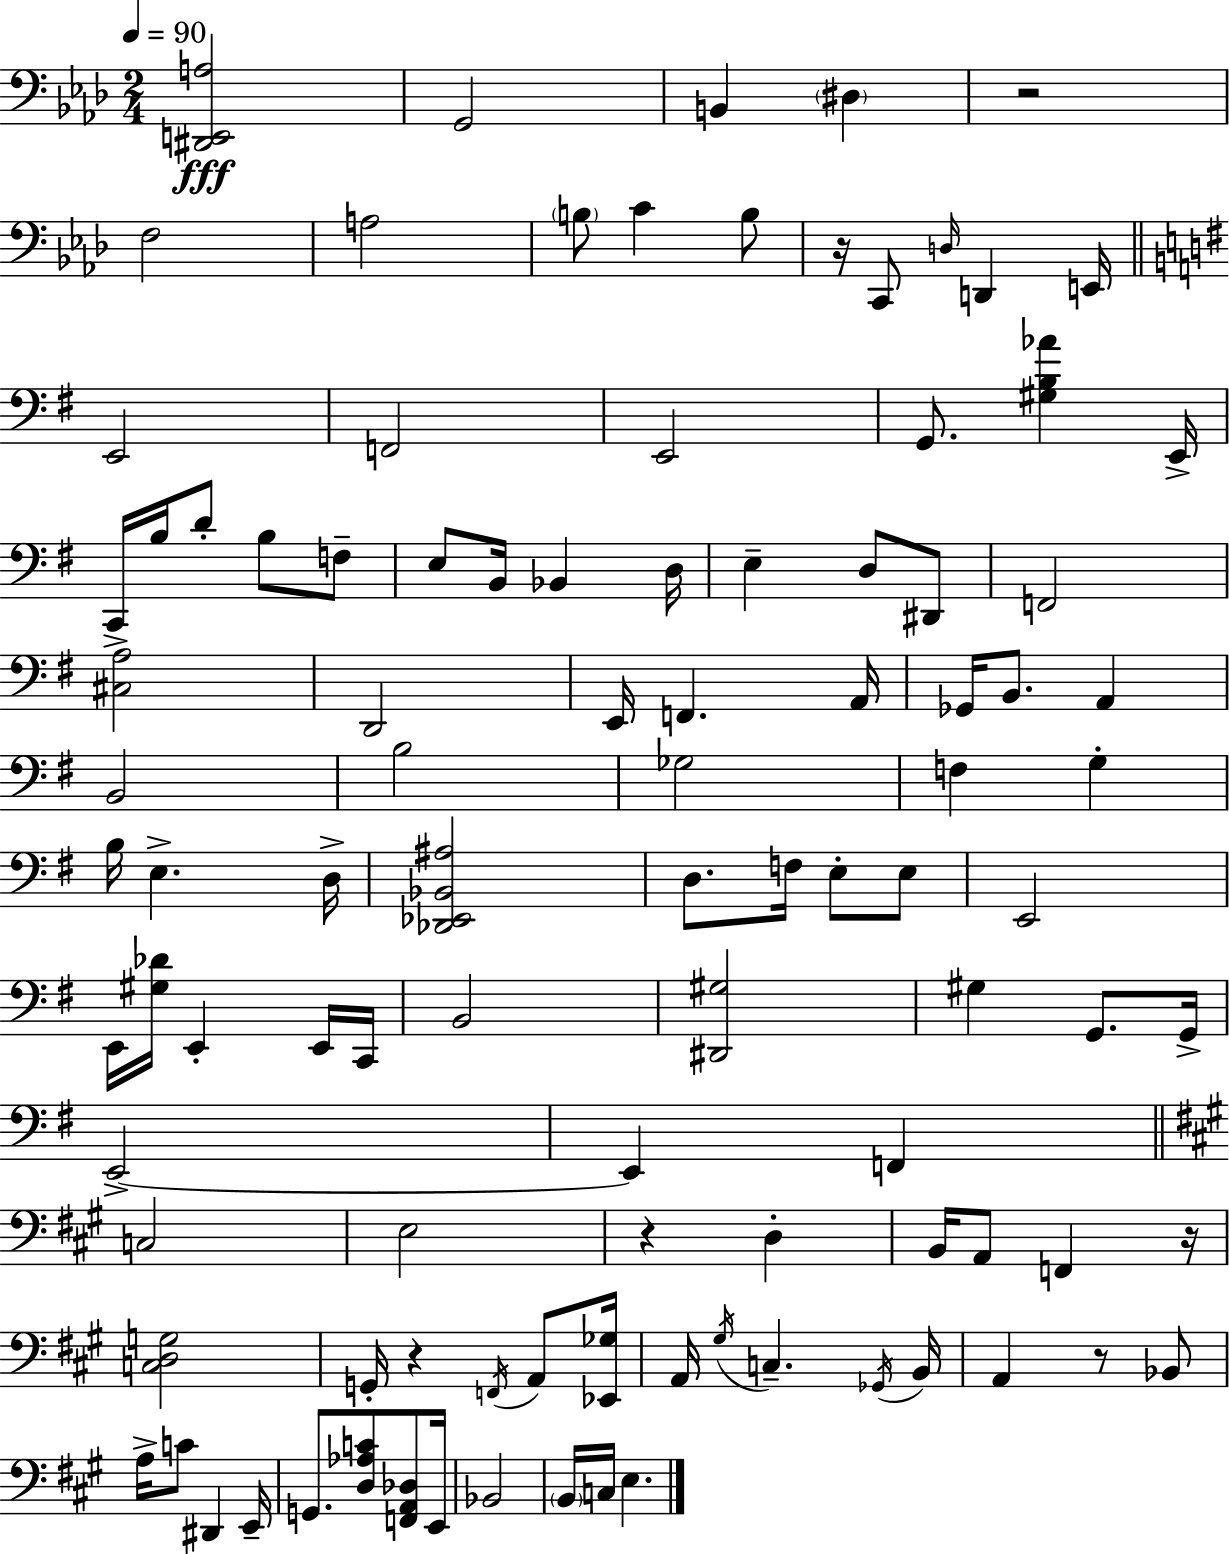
[D#2,E2,A3]/h G2/h B2/q D#3/q R/h F3/h A3/h B3/e C4/q B3/e R/s C2/e {D3/s} D2/q E2/s E2/h F2/h E2/h G2/e. [G#3,B3,Ab4]/q E2/s C2/s B3/s D4/e B3/e F3/e E3/e B2/s Bb2/q D3/s E3/q D3/e D#2/e F2/h [C#3,A3]/h D2/h E2/s F2/q. A2/s Gb2/s B2/e. A2/q B2/h B3/h Gb3/h F3/q G3/q B3/s E3/q. D3/s [Db2,Eb2,Bb2,A#3]/h D3/e. F3/s E3/e E3/e E2/h E2/s [G#3,Db4]/s E2/q E2/s C2/s B2/h [D#2,G#3]/h G#3/q G2/e. G2/s E2/h E2/q F2/q C3/h E3/h R/q D3/q B2/s A2/e F2/q R/s [C3,D3,G3]/h G2/s R/q {F2/s} A2/e [Eb2,Gb3]/s A2/s {G#3/s} C3/q. {Gb2/s} B2/s A2/q R/e Bb2/e A3/s C4/e D#2/q E2/s G2/e. [D3,Ab3,C4]/e [F2,A2,Db3]/e E2/s Bb2/h B2/s C3/s E3/q.